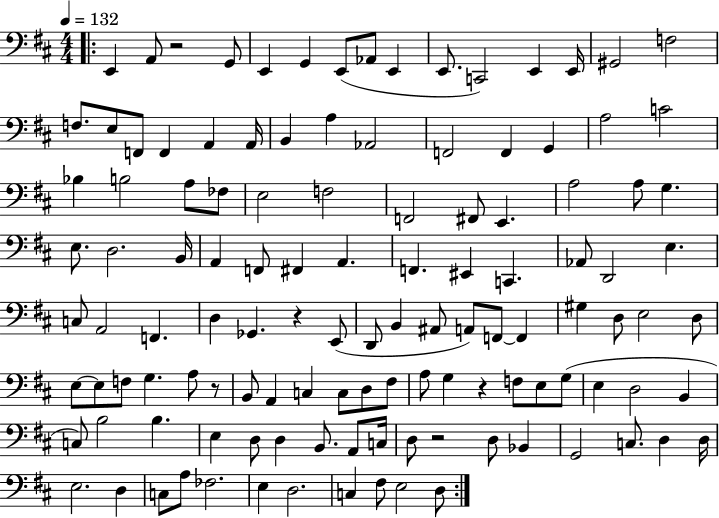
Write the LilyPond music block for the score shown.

{
  \clef bass
  \numericTimeSignature
  \time 4/4
  \key d \major
  \tempo 4 = 132
  \repeat volta 2 { \bar ".|:" e,4 a,8 r2 g,8 | e,4 g,4 e,8( aes,8 e,4 | e,8. c,2) e,4 e,16 | gis,2 f2 | \break f8. e8 f,8 f,4 a,4 a,16 | b,4 a4 aes,2 | f,2 f,4 g,4 | a2 c'2 | \break bes4 b2 a8 fes8 | e2 f2 | f,2 fis,8 e,4. | a2 a8 g4. | \break e8. d2. b,16 | a,4 f,8 fis,4 a,4. | f,4. eis,4 c,4. | aes,8 d,2 e4. | \break c8 a,2 f,4. | d4 ges,4. r4 e,8( | d,8 b,4 ais,8 a,8) f,8~ f,4 | gis4 d8 e2 d8 | \break e8~ e8 f8 g4. a8 r8 | b,8 a,4 c4 c8 d8 fis8 | a8 g4 r4 f8 e8 g8( | e4 d2 b,4 | \break c8) b2 b4. | e4 d8 d4 b,8. a,8 c16 | d8 r2 d8 bes,4 | g,2 c8. d4 d16 | \break e2. d4 | c8 a8 fes2. | e4 d2. | c4 fis8 e2 d8 | \break }
}